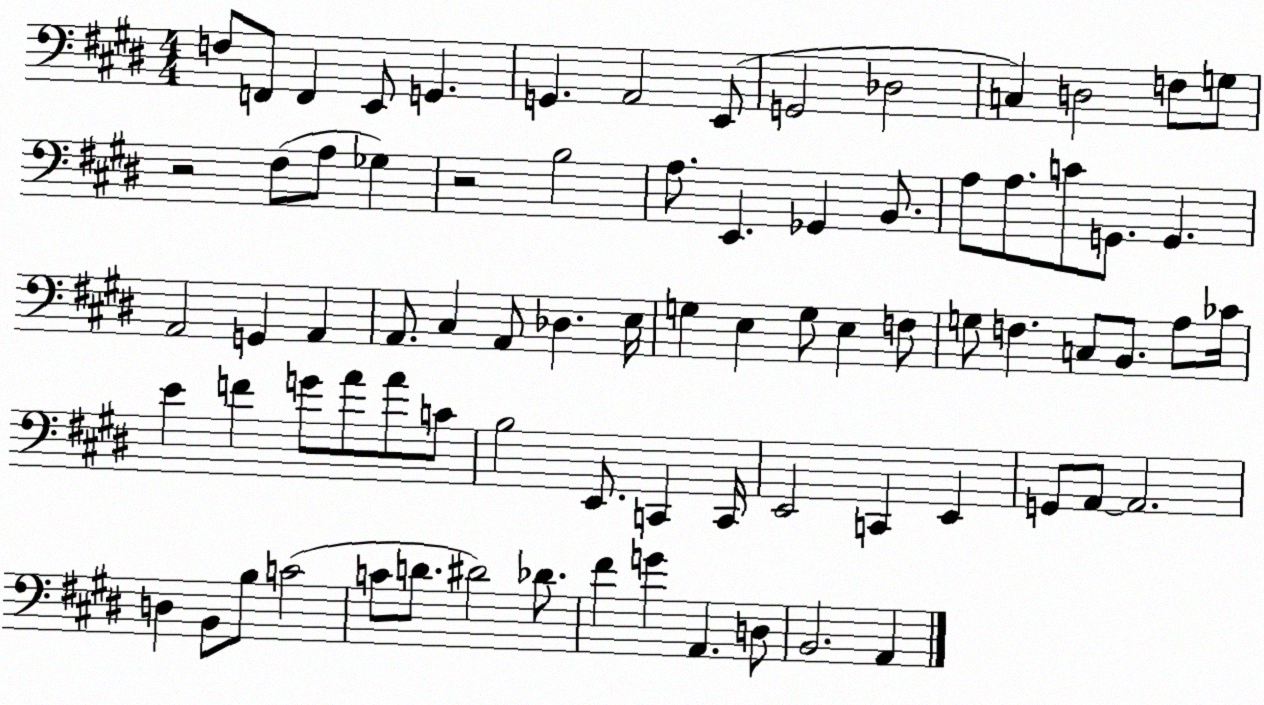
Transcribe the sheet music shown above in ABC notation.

X:1
T:
M:4/4
L:1/8
K:E clef=bass
=F, =F,, =F,,2 E,, =G,,3 | =G,,3 A,,4 (E,, | =G,,4 _D,4 | =C,2) =D,4 =F, =G, |
z4 (F, A, _G,2) | z4 B,4 | A,3/2 E,,3 _G,,2 B,,3/2 | A, A,3/2 =C =G,,3/2 =G,,3 |
A,,4 =G,,2 A,,2 | A,,3/2 C,2 A,, _D,3 E,/2 | =G,2 E,2 =G, E,2 =F, | =G, =F,3 =C, B,,3/2 A, _C/2 |
E2 =F2 =G A A =C | B,4 E,,3/2 =C,,2 =C,,/2 | E,,4 =C,,2 E,,2 | =G,, A,,- A,,6 |
=D,2 B,, B, (=C4 | =C =D3/2 ^D4) _D3/2 | F2 =G2 A,,3 =D, | B,,6 A,,2 |]